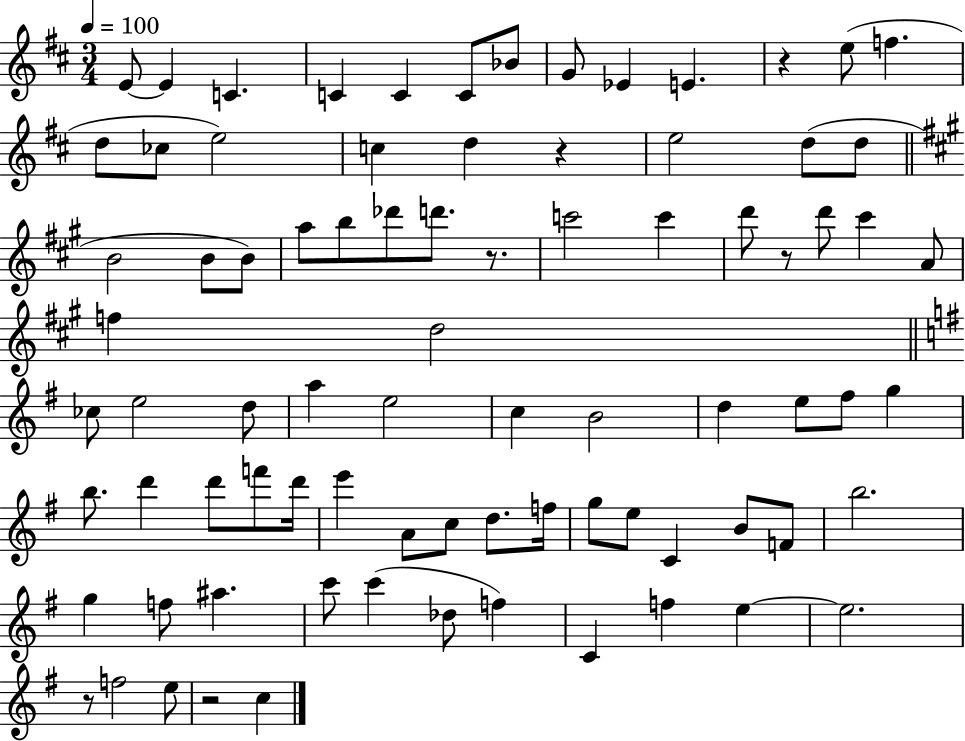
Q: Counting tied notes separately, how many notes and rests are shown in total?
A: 82